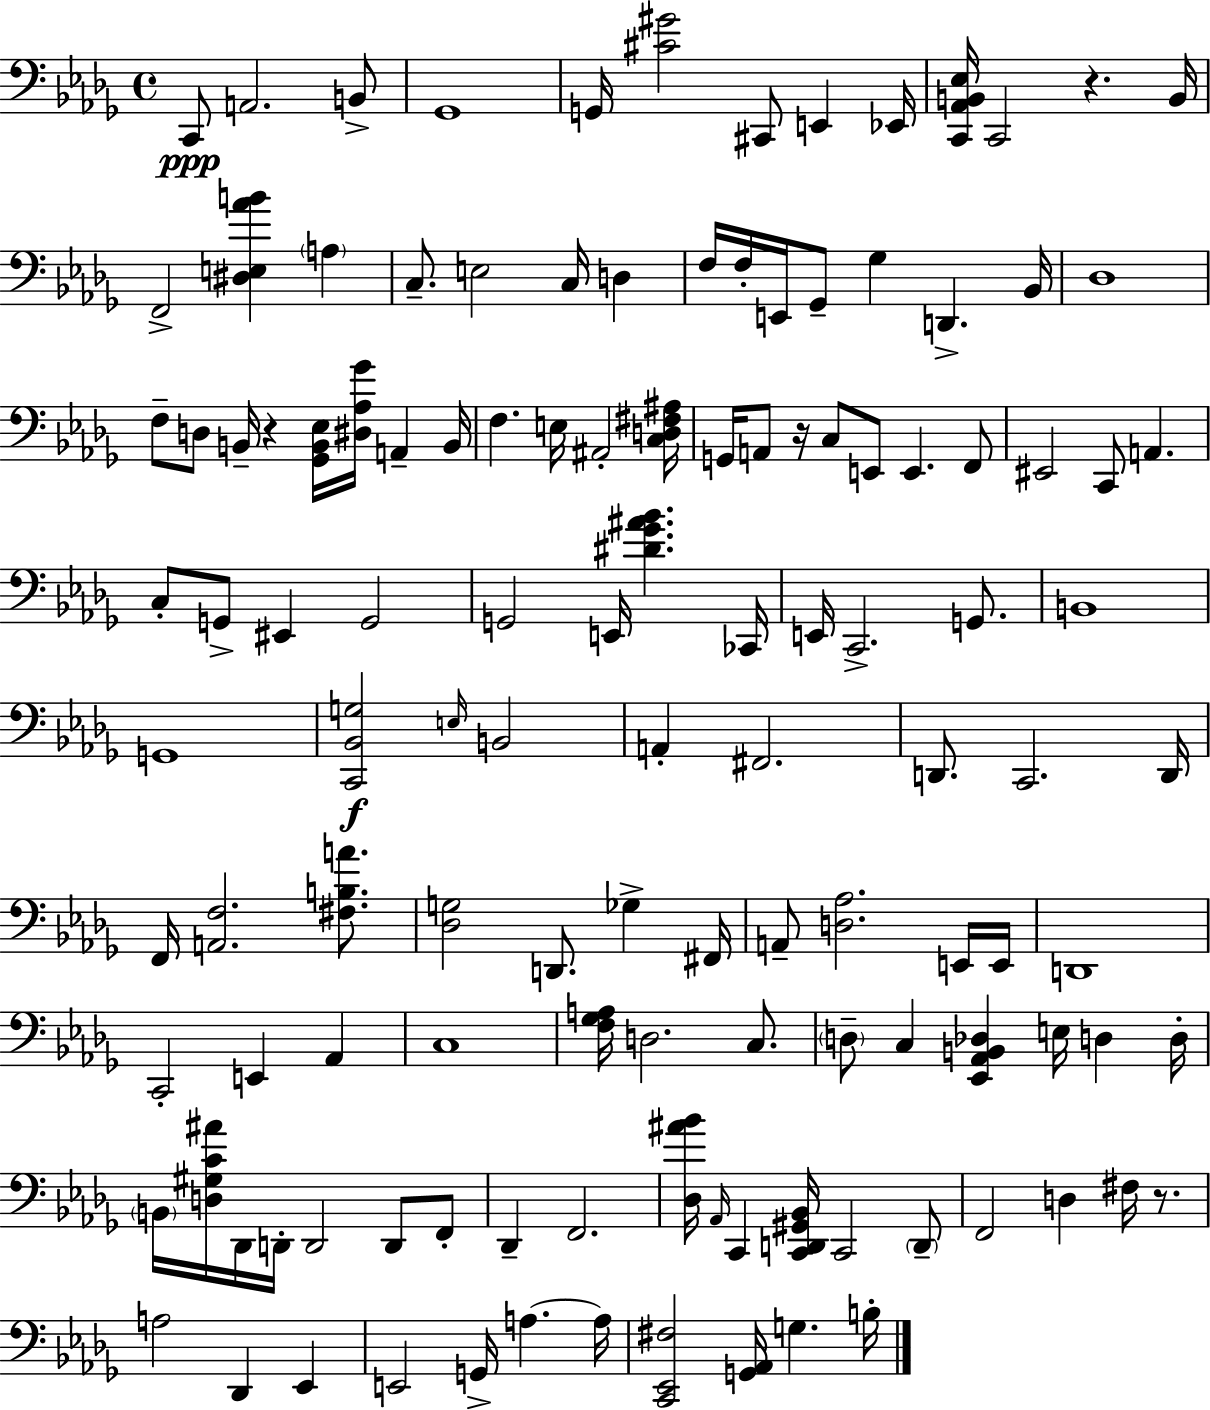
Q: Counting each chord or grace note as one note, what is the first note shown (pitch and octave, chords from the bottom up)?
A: C2